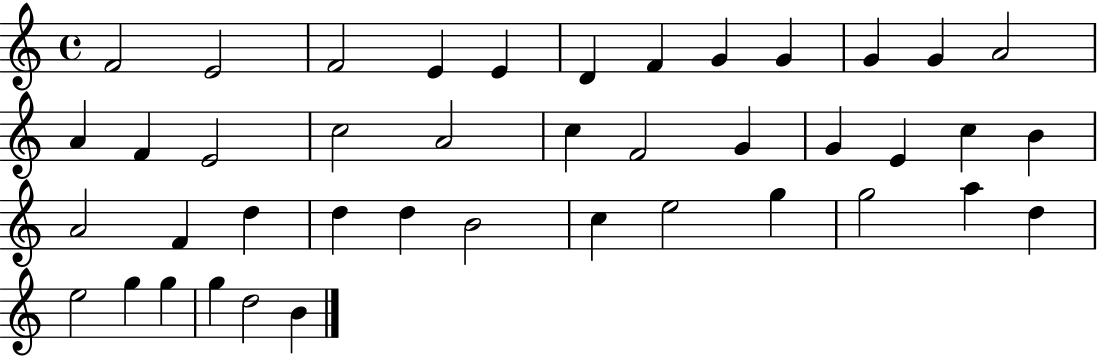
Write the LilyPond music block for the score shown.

{
  \clef treble
  \time 4/4
  \defaultTimeSignature
  \key c \major
  f'2 e'2 | f'2 e'4 e'4 | d'4 f'4 g'4 g'4 | g'4 g'4 a'2 | \break a'4 f'4 e'2 | c''2 a'2 | c''4 f'2 g'4 | g'4 e'4 c''4 b'4 | \break a'2 f'4 d''4 | d''4 d''4 b'2 | c''4 e''2 g''4 | g''2 a''4 d''4 | \break e''2 g''4 g''4 | g''4 d''2 b'4 | \bar "|."
}